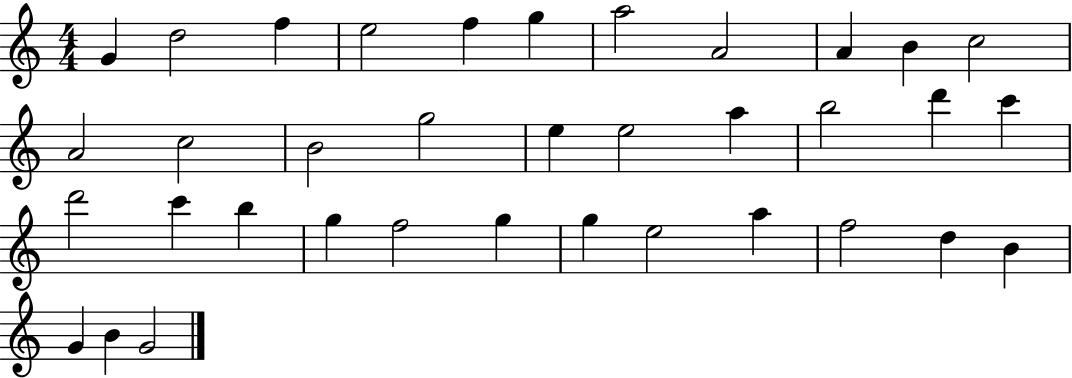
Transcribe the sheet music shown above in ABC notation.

X:1
T:
M:4/4
L:1/8
K:C
G2 d4 f2 | e4 f2 g2 | a4 A4 | A2 B2 c4 |
A4 c4 | B4 g4 | e2 e4 a2 | b4 d'2 c'2 |
d'4 c'2 b2 | g2 f4 g2 | g2 e4 a2 | f4 d2 B2 |
G2 B2 G4 |]